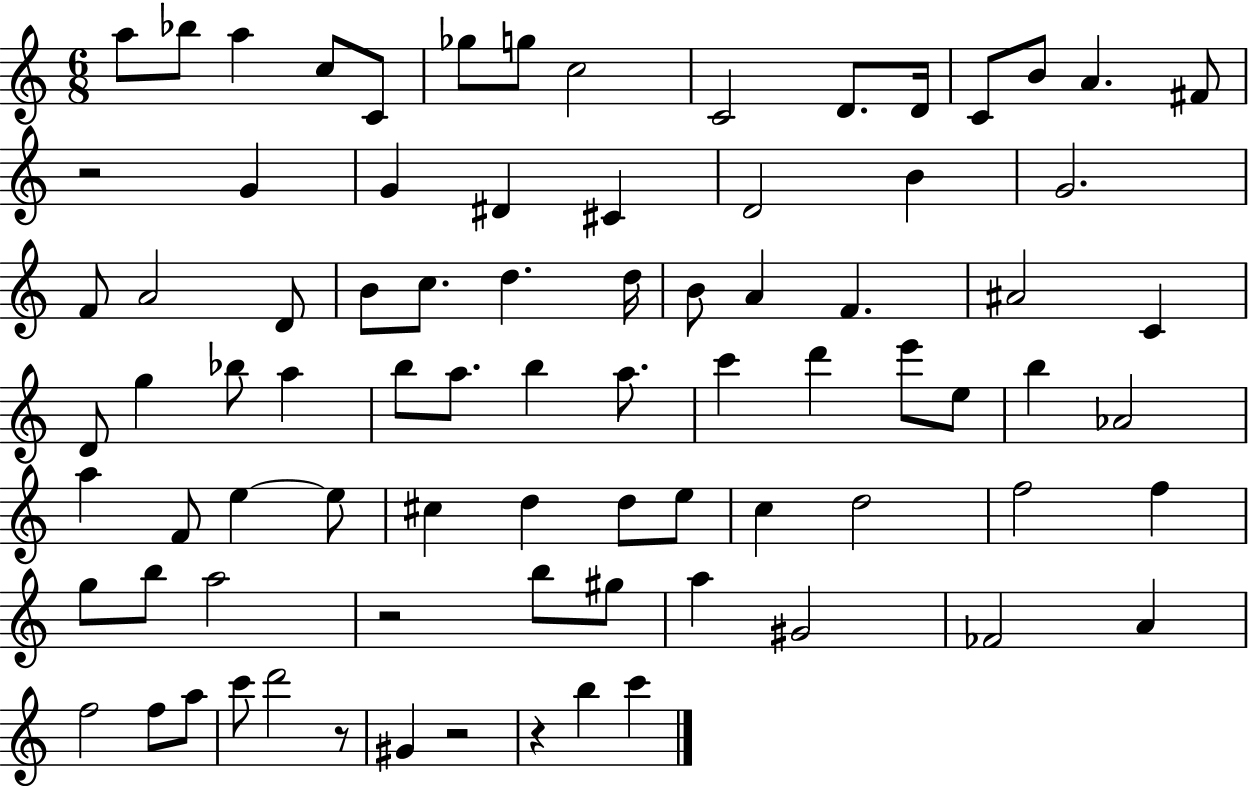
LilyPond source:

{
  \clef treble
  \numericTimeSignature
  \time 6/8
  \key c \major
  a''8 bes''8 a''4 c''8 c'8 | ges''8 g''8 c''2 | c'2 d'8. d'16 | c'8 b'8 a'4. fis'8 | \break r2 g'4 | g'4 dis'4 cis'4 | d'2 b'4 | g'2. | \break f'8 a'2 d'8 | b'8 c''8. d''4. d''16 | b'8 a'4 f'4. | ais'2 c'4 | \break d'8 g''4 bes''8 a''4 | b''8 a''8. b''4 a''8. | c'''4 d'''4 e'''8 e''8 | b''4 aes'2 | \break a''4 f'8 e''4~ e''8 | cis''4 d''4 d''8 e''8 | c''4 d''2 | f''2 f''4 | \break g''8 b''8 a''2 | r2 b''8 gis''8 | a''4 gis'2 | fes'2 a'4 | \break f''2 f''8 a''8 | c'''8 d'''2 r8 | gis'4 r2 | r4 b''4 c'''4 | \break \bar "|."
}